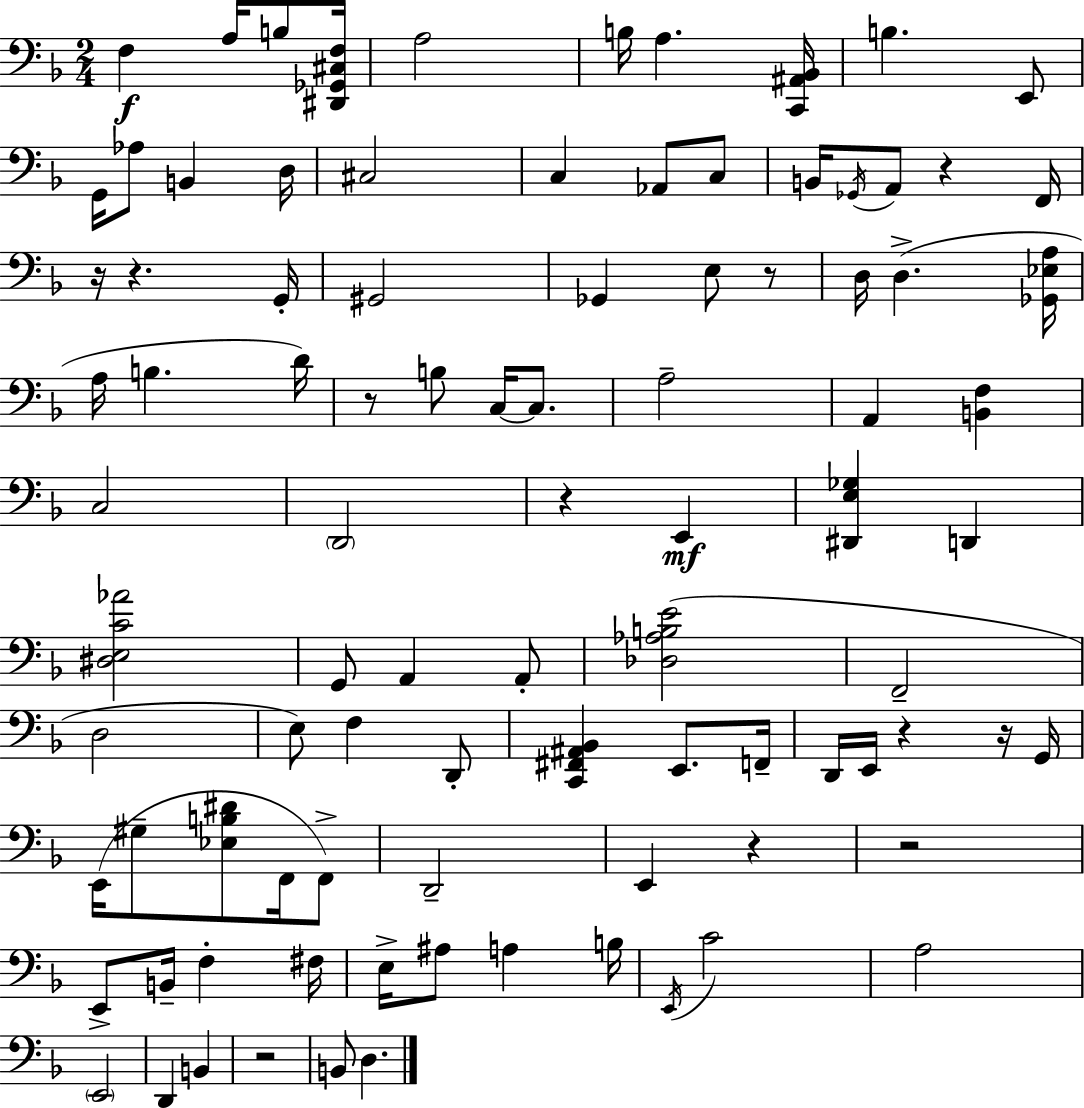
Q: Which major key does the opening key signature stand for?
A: F major